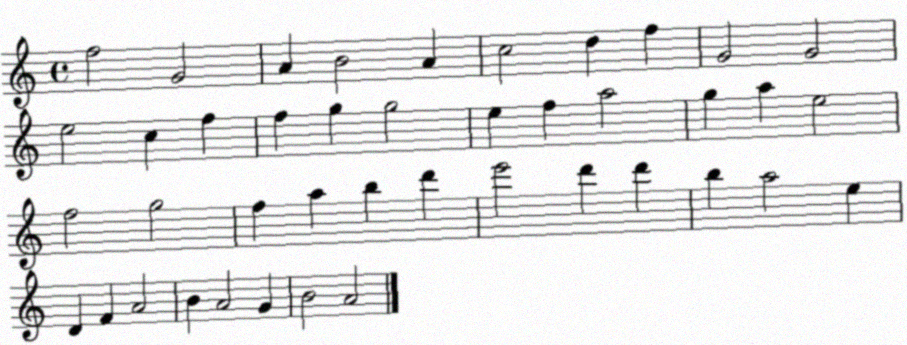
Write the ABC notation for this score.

X:1
T:
M:C
L:1/8
K:C
f4 G4 | A2 B4 A2 | c4 d2 f2 | G4 G4 |
e4 c2 f2 | f2 g2 g4 | e2 f2 a4 | g2 a2 e4 |
f4 g4 | f2 a2 b2 d'2 | e'4 d'2 d'2 | b2 a4 e2 |
D2 F2 A4 | B2 A4 G2 | B4 A4 |]